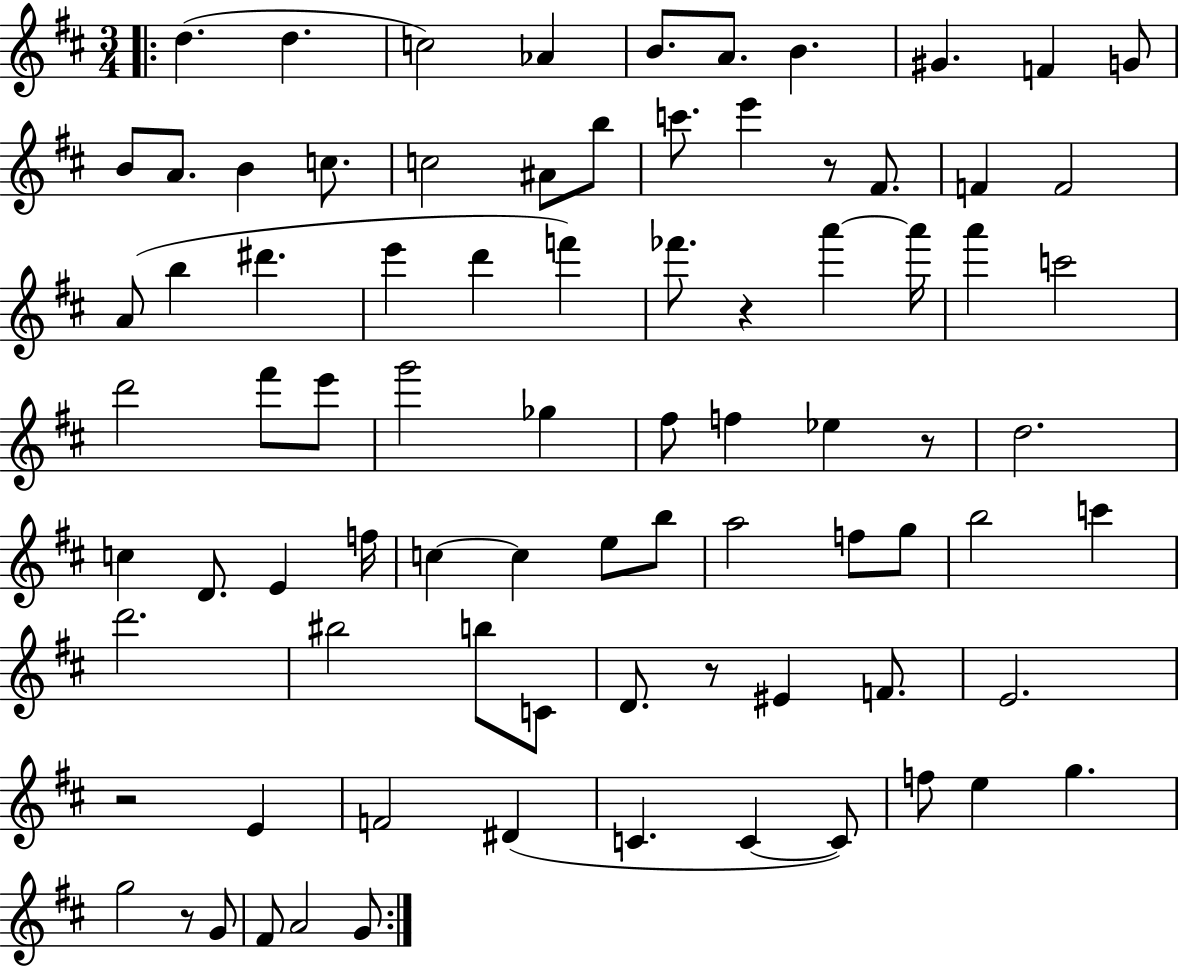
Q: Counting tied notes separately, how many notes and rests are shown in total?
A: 83